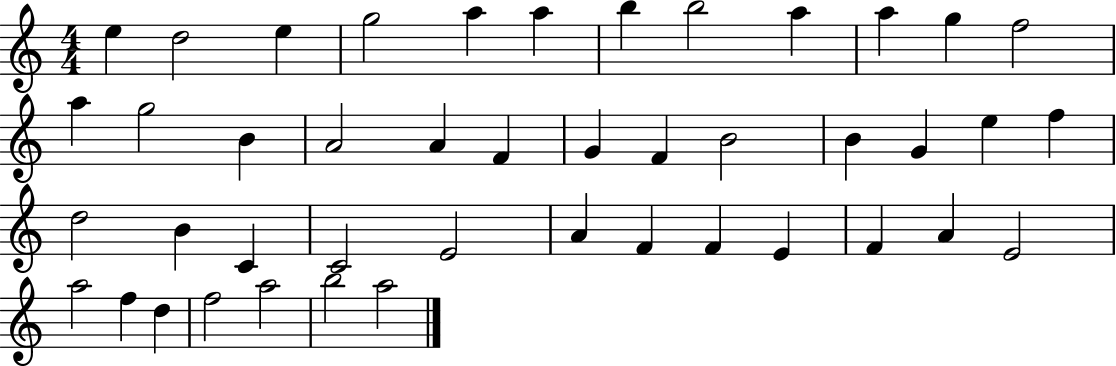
X:1
T:
M:4/4
L:1/8
K:C
e2 d4 e2 | g4 a2 a2 | b2 b4 a2 | a2 g2 f4 |
a2 g4 B2 | A4 A2 F2 | G2 F2 B4 | B2 G2 e2 f2 |
d4 B2 C2 | C4 E4 | A2 F2 F2 E2 | F2 A2 E4 |
a4 f2 d2 | f4 a4 | b4 a4 |]